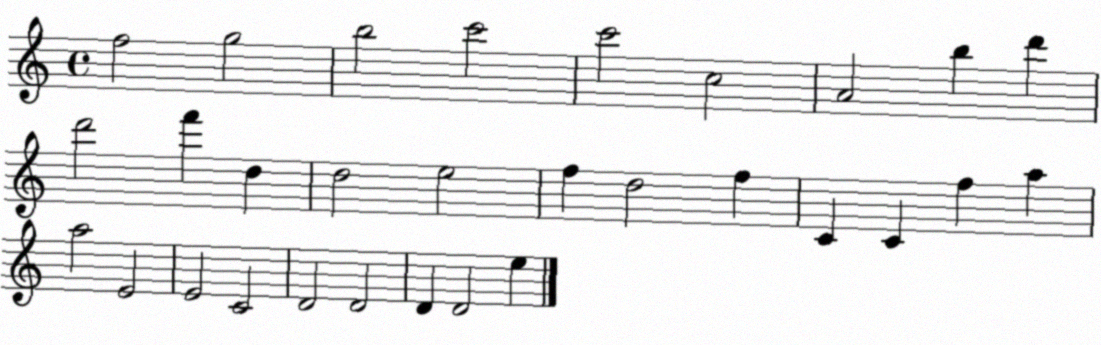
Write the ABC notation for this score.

X:1
T:
M:C
L:1/8
K:C
f4 g4 | b4 c'4 | c'4 c4 | A4 b2 d'2 |
d'4 f'2 d2 | d4 e4 | f2 d4 f2 | C2 C2 f2 a2 |
a4 E4 | E4 C4 | D4 D4 | D2 D4 e2 |]